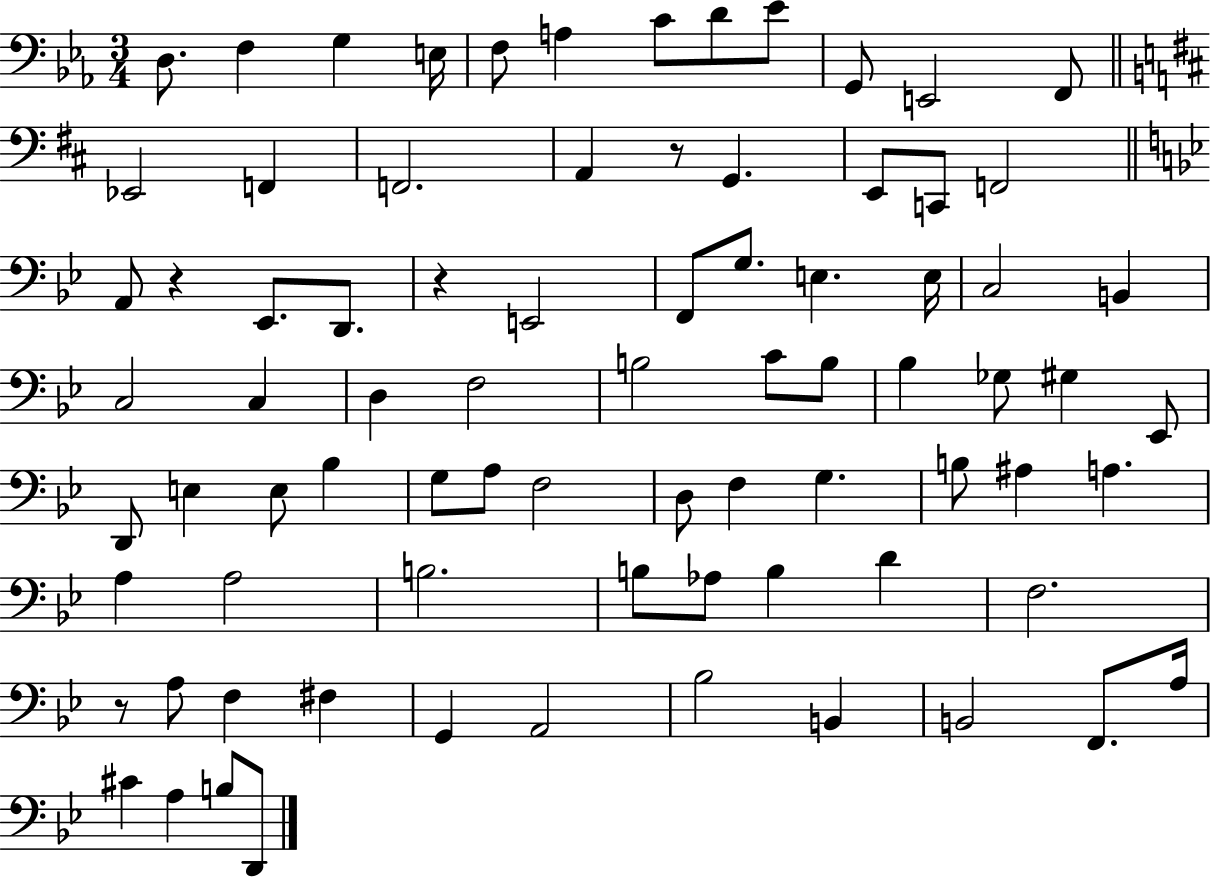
X:1
T:
M:3/4
L:1/8
K:Eb clef=bass
D,3/2 F,2 G,2 =E,/2 | F, =A,2 C D E | G,, =E,,4 F,, ||
K:Bm clef=bass
_E,,4 =F,,2 | =F,,6 | A,,2 z G,,3 | E,, =C,, =F,,4 ||
K:Gm clef=bass
A,, z2 E,,3/2 D,,3/2 | z2 =E,,4 | F,, G,3/2 =E,3 =E,/2 | C,4 =B,,2 |
C,4 C,2 | D,2 F,4 | =B,4 C =B, | B,2 _G, ^G,2 E,, |
D,, =E,2 =E, B,2 | G, A, F,4 | D, F,2 G,3 | =B, ^A,2 =A,3 |
A,2 A,4 | =B,6 | =B, _A, =B,2 D2 | F,6 |
z A, F,2 ^F,2 | G,,2 A,,4 | B,4 =B,,2 | =B,,4 F,,3/2 A,/2 |
^C2 A,2 =B, D,, |]